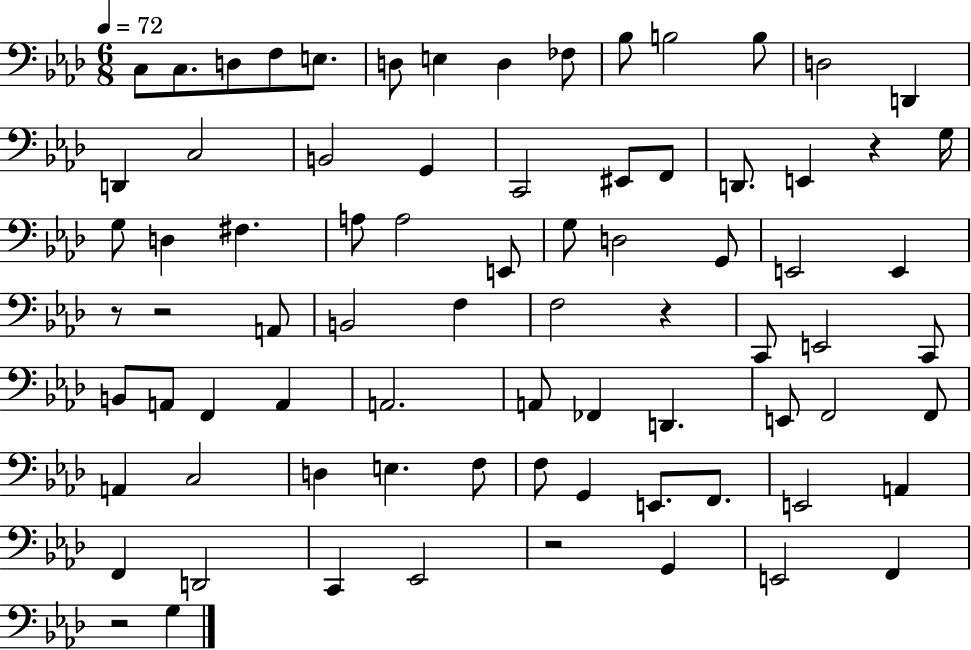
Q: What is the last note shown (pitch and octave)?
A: G3